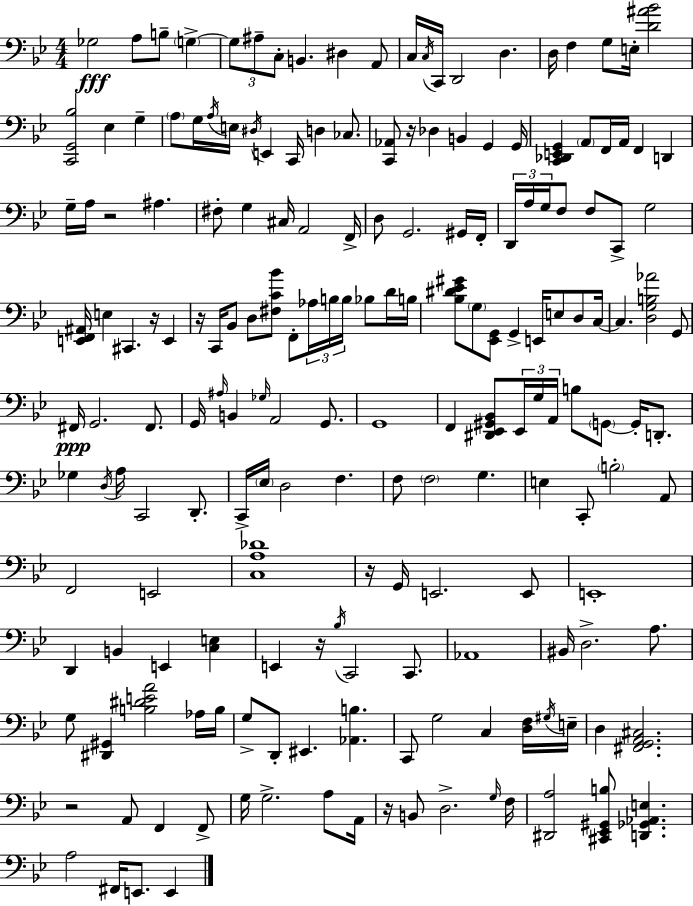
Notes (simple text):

Gb3/h A3/e B3/e G3/q 3(G3/e A#3/e C3/e) B2/q. D#3/q A2/e C3/s {C3/s} C2/s D2/h D3/q. D3/s F3/q G3/e E3/s [D4,A#4,Bb4]/h [C2,G2,Bb3]/h Eb3/q G3/q A3/e G3/s {A3/s} E3/s {D#3/s} E2/q C2/s D3/q Cb3/e. [C2,Ab2]/e R/s Db3/q B2/q G2/q G2/s [C2,Db2,E2,G2]/q A2/e F2/s A2/s F2/q D2/q G3/s A3/s R/h A#3/q. F#3/e G3/q C#3/s A2/h F2/s D3/e G2/h. G#2/s F2/s 3(D2/s A3/s G3/s) F3/e F3/e C2/e G3/h [E2,F2,A#2]/s E3/q C#2/q. R/s E2/q R/s C2/s Bb2/e D3/e [F#3,C4,Bb4]/e F2/e 3(Ab3/s B3/s B3/s) Bb3/e D4/s B3/s [Bb3,D#4,Eb4,G#4]/e G3/e [Eb2,G2]/e G2/q E2/s E3/e D3/e C3/s C3/q. [D3,G3,B3,Ab4]/h G2/e F#2/s G2/h. F#2/e. G2/s {A#3/s} B2/q {Gb3/s} A2/h G2/e. G2/w F2/q [D#2,Eb2,G#2,Bb2]/e 3(Eb2/s G3/s A2/s) B3/e G2/e G2/s D2/e. Gb3/q {D3/s} A3/s C2/h D2/e. C2/s Eb3/s D3/h F3/q. F3/e F3/h G3/q. E3/q C2/e B3/h A2/e F2/h E2/h [C3,A3,Db4]/w R/s G2/s E2/h. E2/e E2/w D2/q B2/q E2/q [C3,E3]/q E2/q R/s {Bb3/s} C2/h C2/e. Ab2/w B#2/s D3/h. A3/e. G3/e [D#2,G#2]/q [B3,D#4,E4,A4]/h Ab3/s B3/s G3/e D2/e E#2/q. [Ab2,B3]/q. C2/e G3/h C3/q [D3,F3]/s {G#3/s} E3/s D3/q [F#2,G2,A2,C#3]/h. R/h A2/e F2/q F2/e G3/s G3/h. A3/e A2/s R/s B2/e D3/h. {G3/s} F3/s [D#2,A3]/h [C#2,Eb2,G#2,B3]/e [D2,Gb2,Ab2,E3]/q. A3/h F#2/s E2/e. E2/q